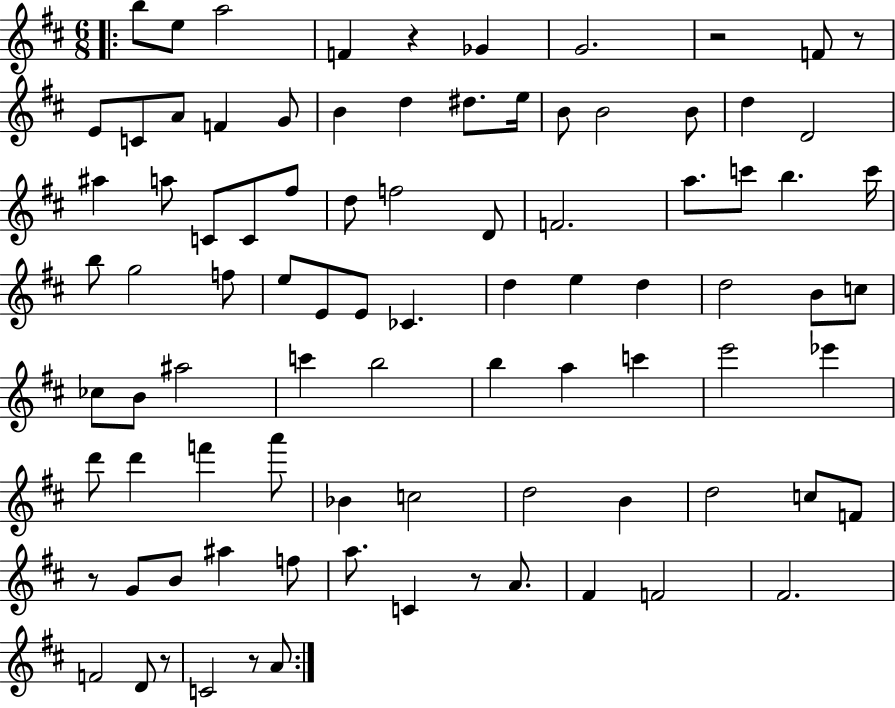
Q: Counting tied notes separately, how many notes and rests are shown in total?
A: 89